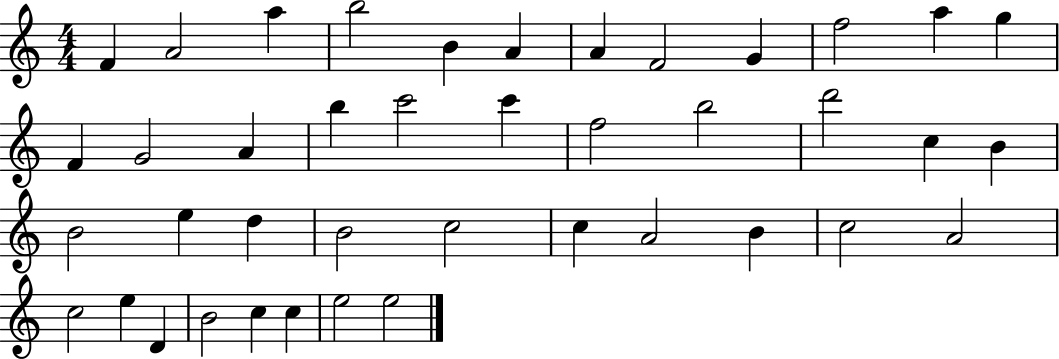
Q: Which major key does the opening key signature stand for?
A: C major